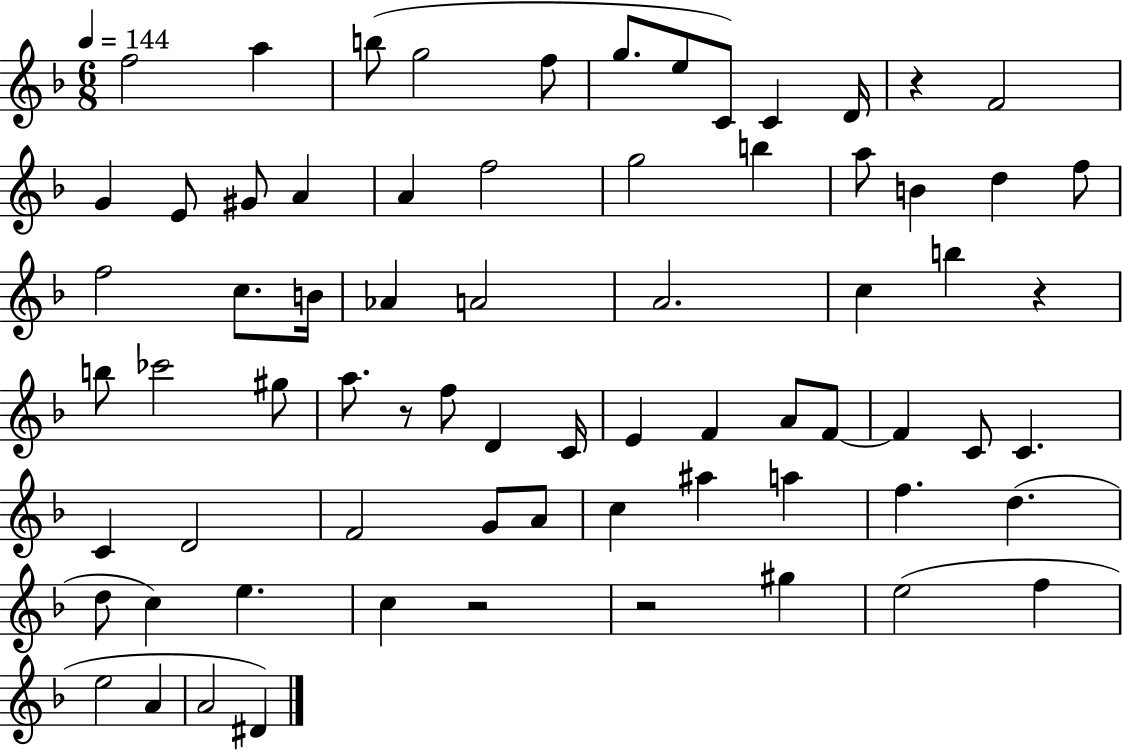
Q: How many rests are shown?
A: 5